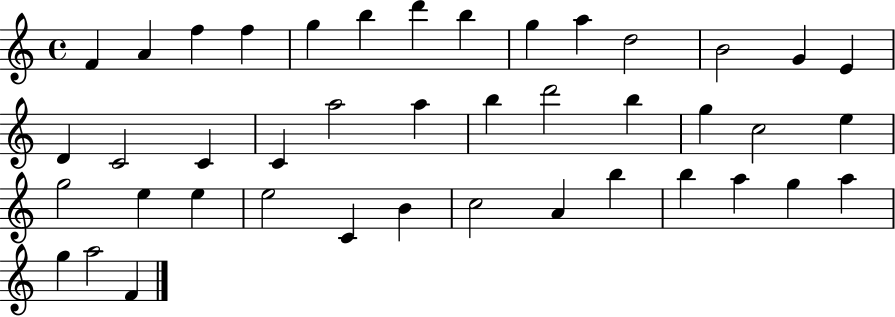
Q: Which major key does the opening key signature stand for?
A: C major